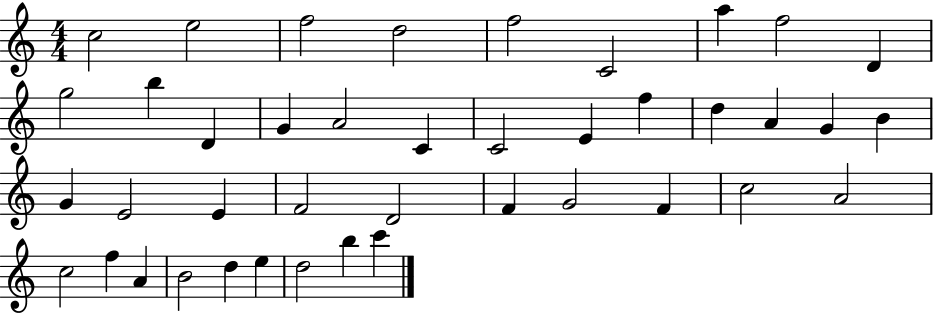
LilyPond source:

{
  \clef treble
  \numericTimeSignature
  \time 4/4
  \key c \major
  c''2 e''2 | f''2 d''2 | f''2 c'2 | a''4 f''2 d'4 | \break g''2 b''4 d'4 | g'4 a'2 c'4 | c'2 e'4 f''4 | d''4 a'4 g'4 b'4 | \break g'4 e'2 e'4 | f'2 d'2 | f'4 g'2 f'4 | c''2 a'2 | \break c''2 f''4 a'4 | b'2 d''4 e''4 | d''2 b''4 c'''4 | \bar "|."
}